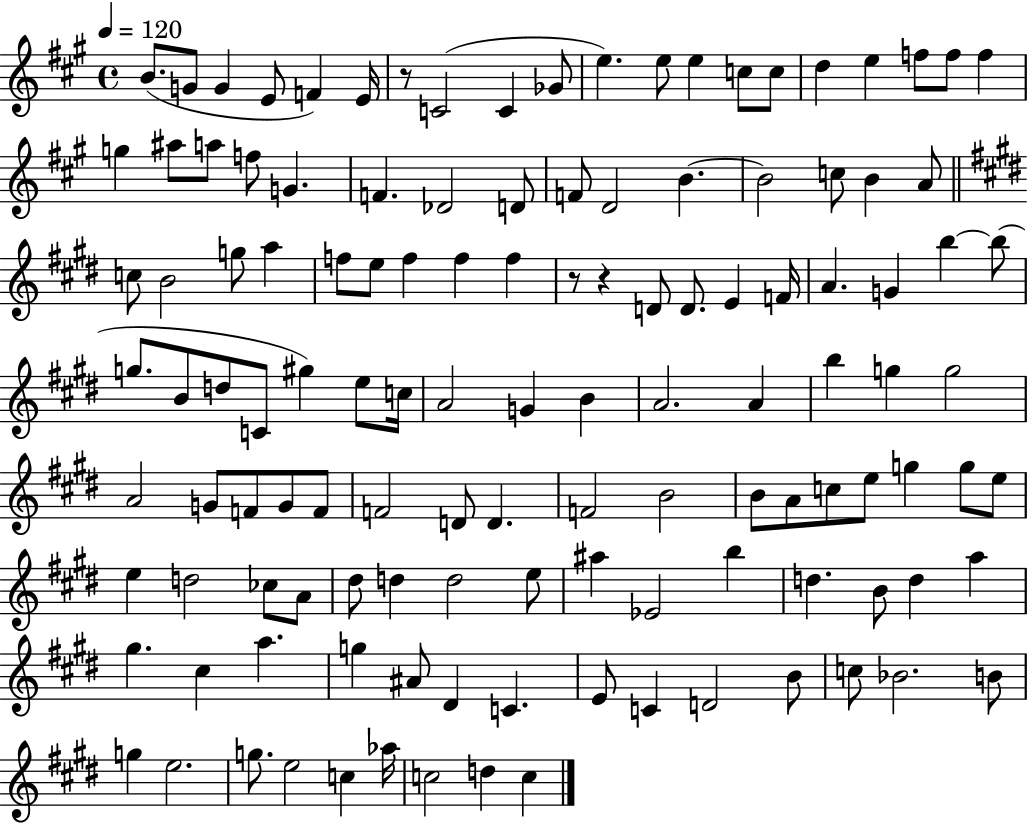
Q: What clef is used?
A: treble